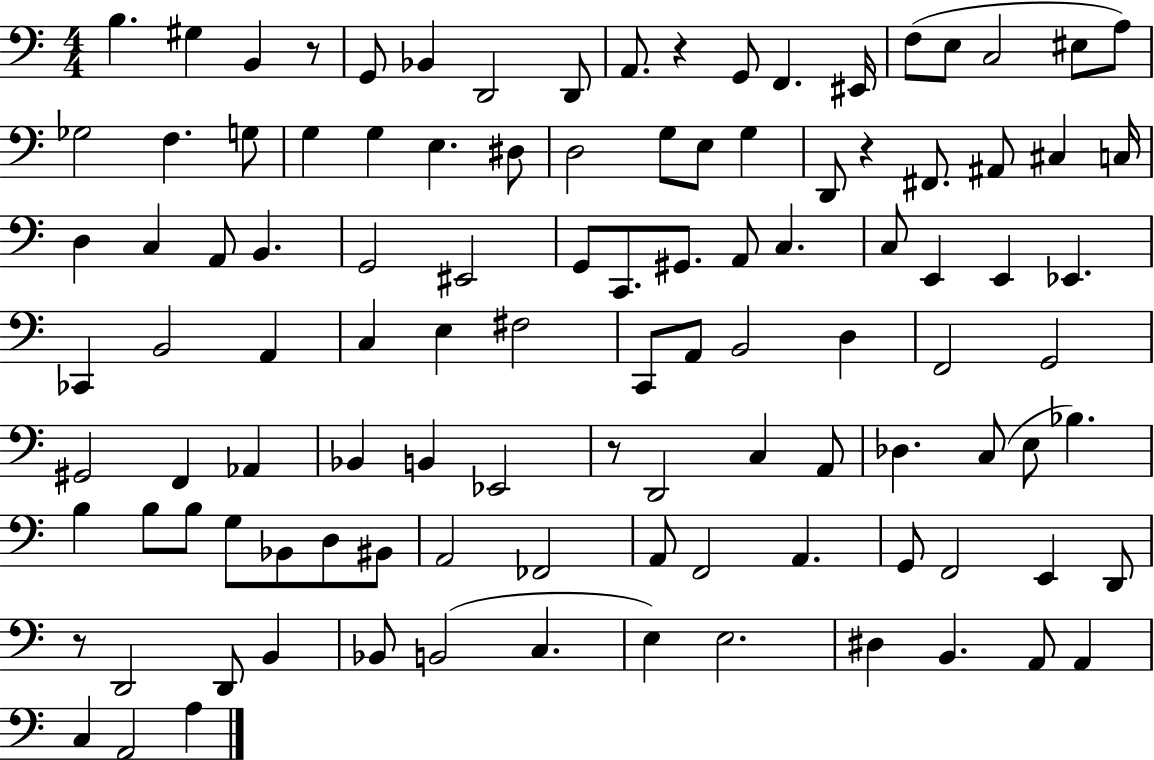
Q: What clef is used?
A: bass